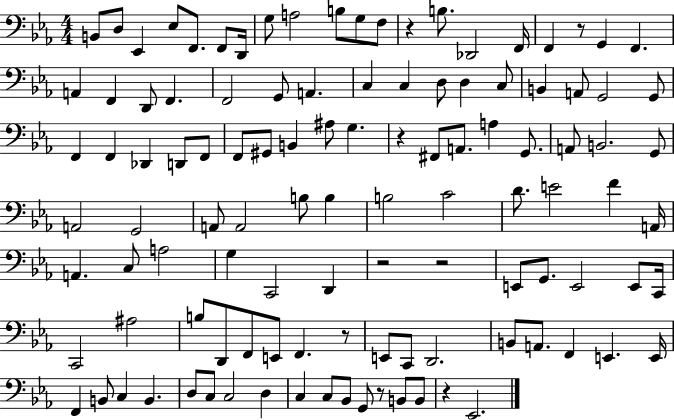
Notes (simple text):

B2/e D3/e Eb2/q Eb3/e F2/e. F2/e D2/s G3/e A3/h B3/e G3/e F3/e R/q B3/e. Db2/h F2/s F2/q R/e G2/q F2/q. A2/q F2/q D2/e F2/q. F2/h G2/e A2/q. C3/q C3/q D3/e D3/q C3/e B2/q A2/e G2/h G2/e F2/q F2/q Db2/q D2/e F2/e F2/e G#2/e B2/q A#3/e G3/q. R/q F#2/e A2/e. A3/q G2/e. A2/e B2/h. G2/e A2/h G2/h A2/e A2/h B3/e B3/q B3/h C4/h D4/e. E4/h F4/q A2/s A2/q. C3/e A3/h G3/q C2/h D2/q R/h R/h E2/e G2/e. E2/h E2/e C2/s C2/h A#3/h B3/e D2/e F2/e E2/e F2/q. R/e E2/e C2/e D2/h. B2/e A2/e. F2/q E2/q. E2/s F2/q B2/e C3/q B2/q. D3/e C3/e C3/h D3/q C3/q C3/e Bb2/e G2/e R/e B2/e B2/e R/q Eb2/h.